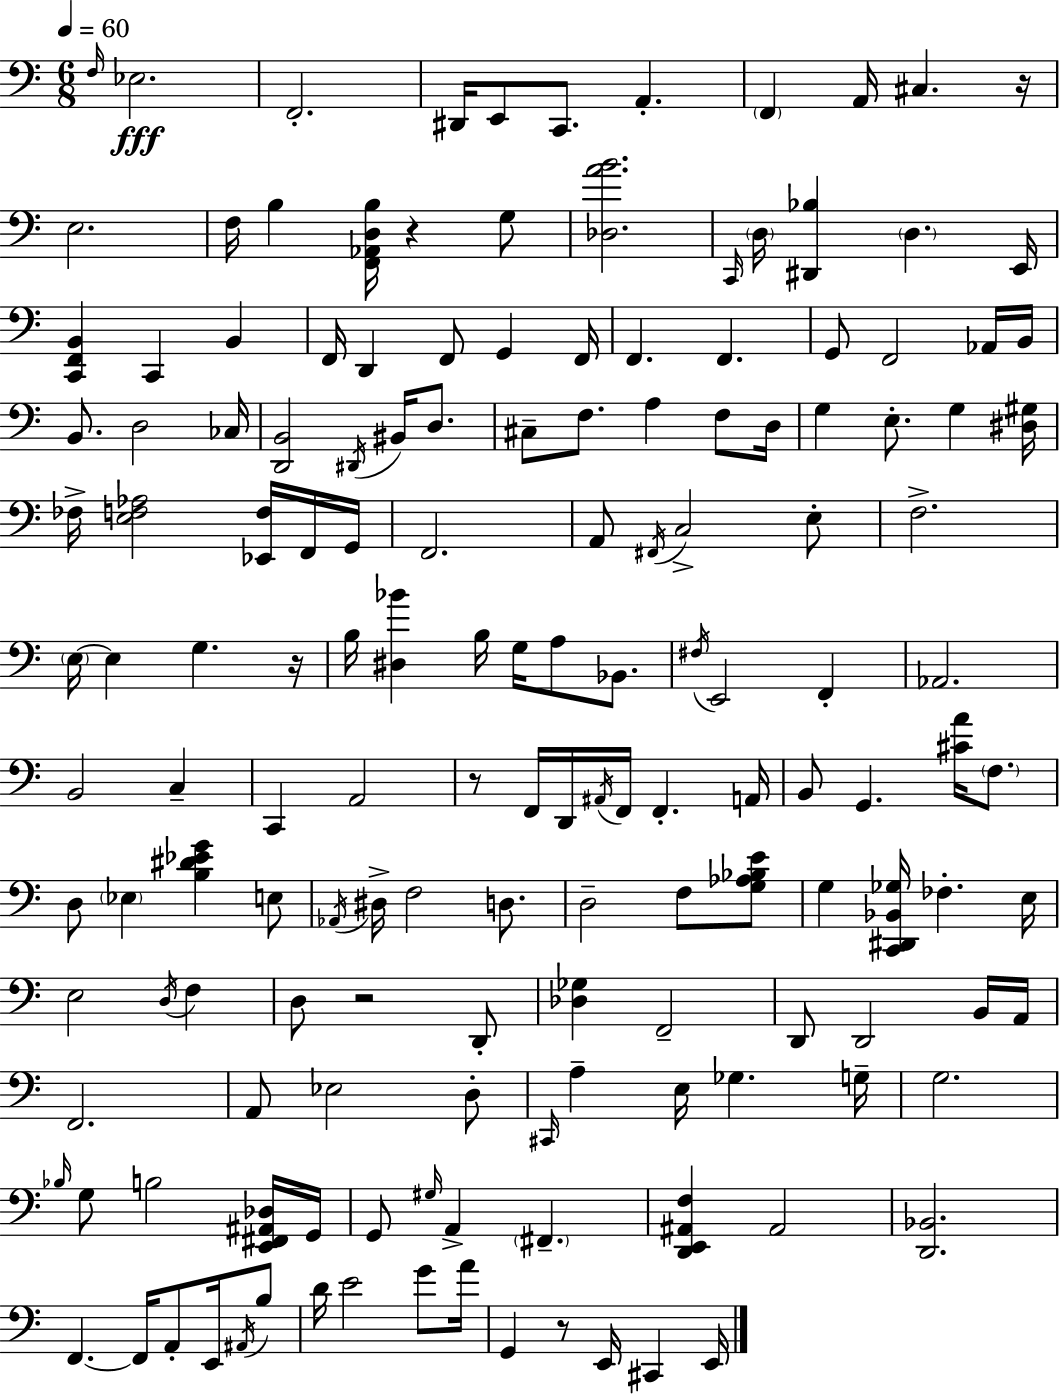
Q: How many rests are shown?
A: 6